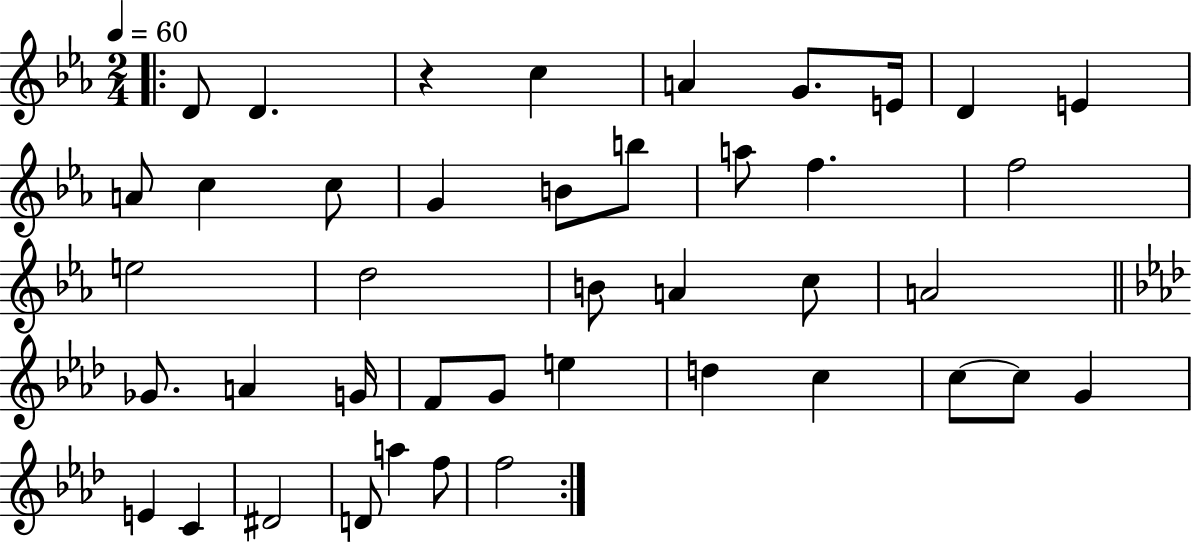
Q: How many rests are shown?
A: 1